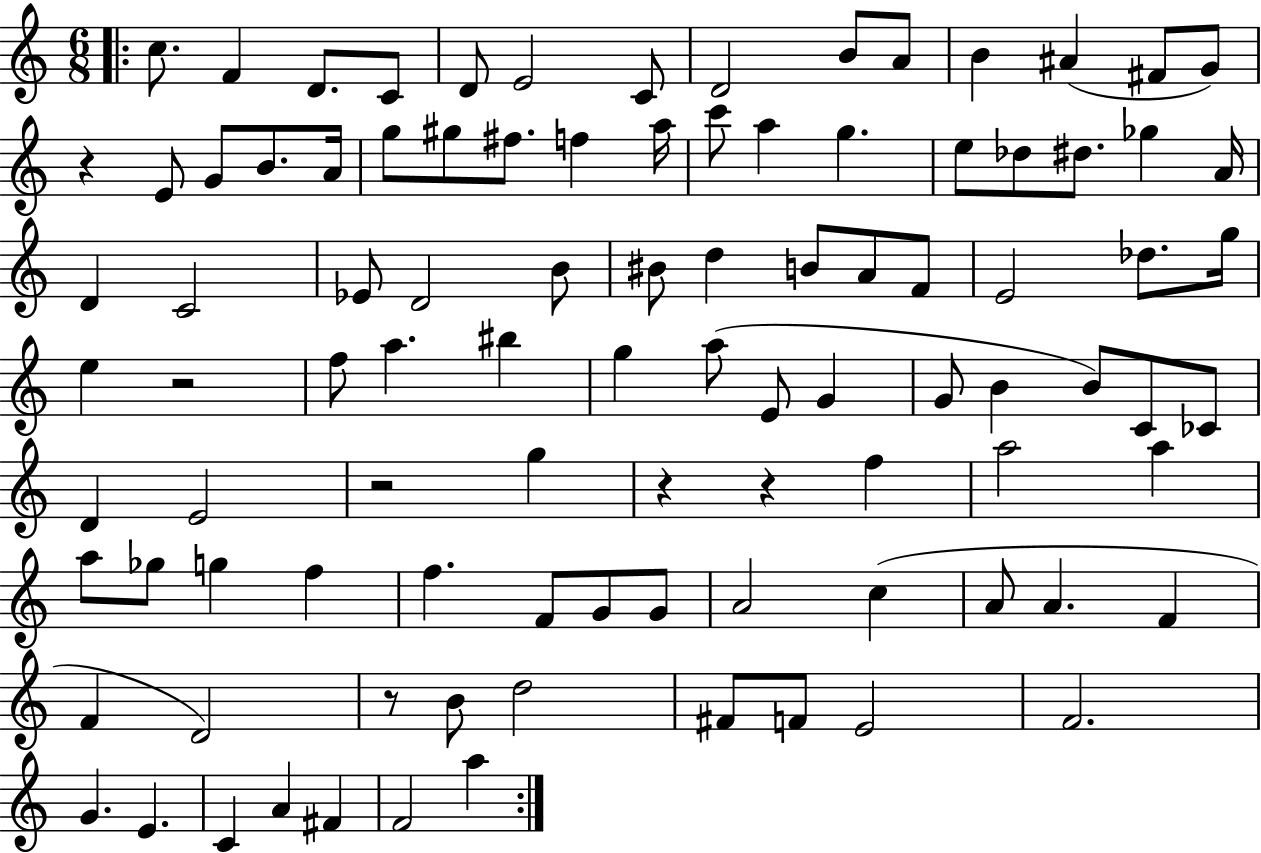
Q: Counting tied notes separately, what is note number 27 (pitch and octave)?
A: E5